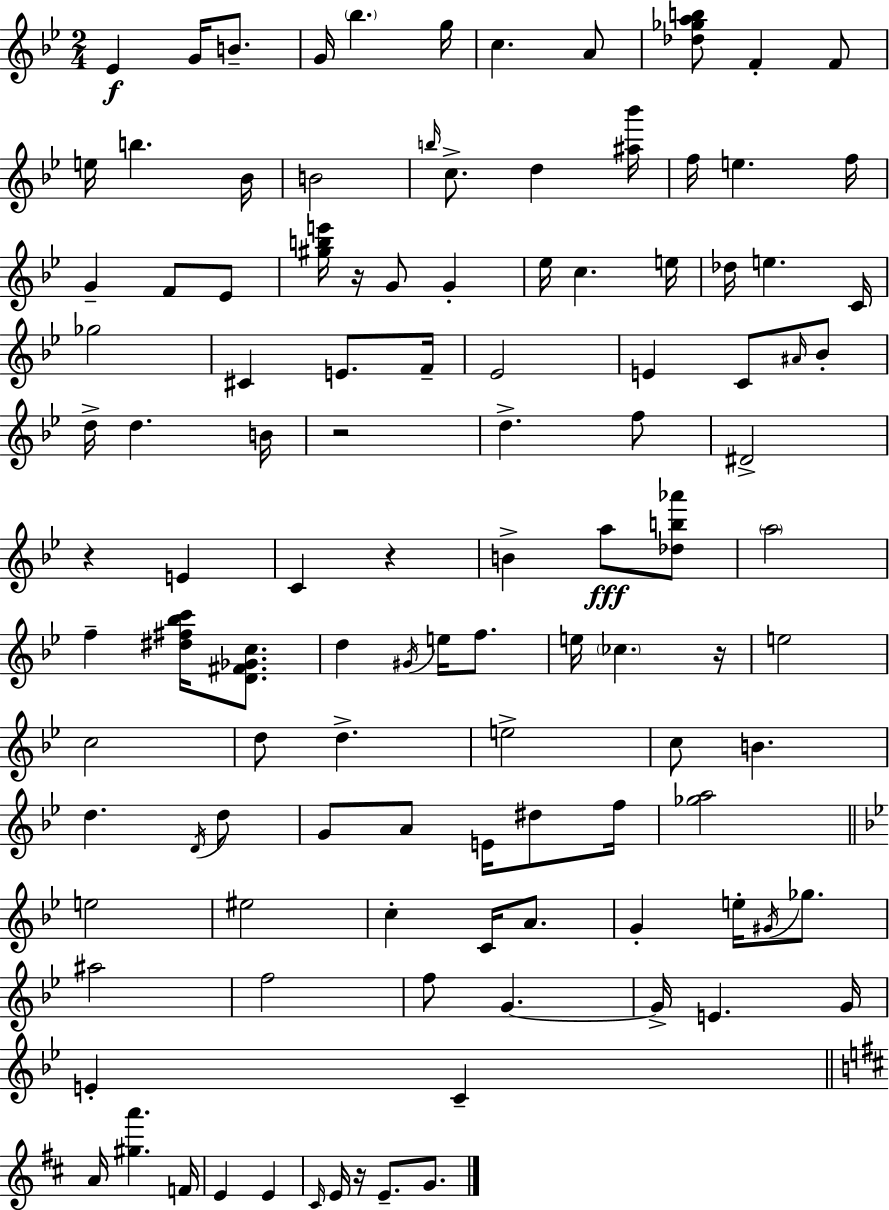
{
  \clef treble
  \numericTimeSignature
  \time 2/4
  \key g \minor
  ees'4\f g'16 b'8.-- | g'16 \parenthesize bes''4. g''16 | c''4. a'8 | <des'' ges'' a'' b''>8 f'4-. f'8 | \break e''16 b''4. bes'16 | b'2 | \grace { b''16 } c''8.-> d''4 <ais'' bes'''>16 | f''16 e''4. f''16 | \break g'4-- f'8 ees'8 | <gis'' b'' e'''>16 r16 g'8 g'4-. | ees''16 c''4. e''16 | des''16 e''4. c'16 | \break ges''2 | cis'4 e'8. f'16-- | ees'2 | e'4 c'8 \grace { ais'16 } bes'8-. | \break d''16-> d''4. b'16 | r2 | d''4.-> f''8 | dis'2-> | \break r4 e'4 | c'4 r4 | b'4-> a''8\fff <des'' b'' aes'''>8 | \parenthesize a''2 | \break f''4-- <dis'' fis'' bes'' c'''>16 <d' fis' ges' c''>8. | d''4 \acciaccatura { gis'16 } e''16 f''8. | e''16 \parenthesize ces''4. r16 | e''2 | \break c''2 | d''8 d''4.-> | e''2-> | c''8 b'4. | \break d''4. \acciaccatura { d'16 } d''8 | g'8 a'8 e'16 dis''8 f''16 | <ges'' a''>2 | \bar "||" \break \key bes \major e''2 | eis''2 | c''4-. c'16 a'8. | g'4-. e''16-. \acciaccatura { gis'16 } ges''8. | \break ais''2 | f''2 | f''8 g'4.~ | g'16-> e'4. g'16 | \break e'4-. c'4-- | \bar "||" \break \key d \major a'16 <gis'' a'''>4. f'16 | e'4 e'4 | \grace { cis'16 } e'16 r16 e'8.-- g'8. | \bar "|."
}